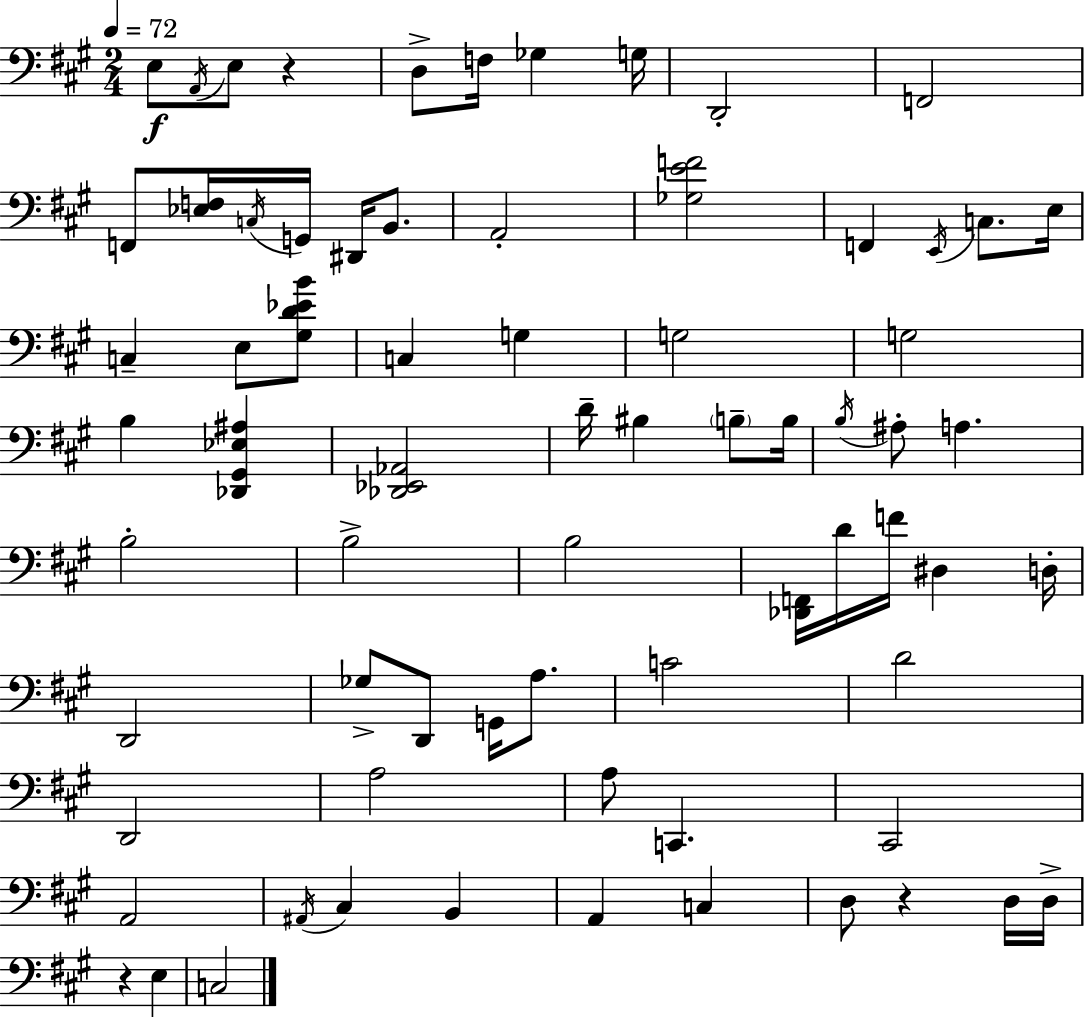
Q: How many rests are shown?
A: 3